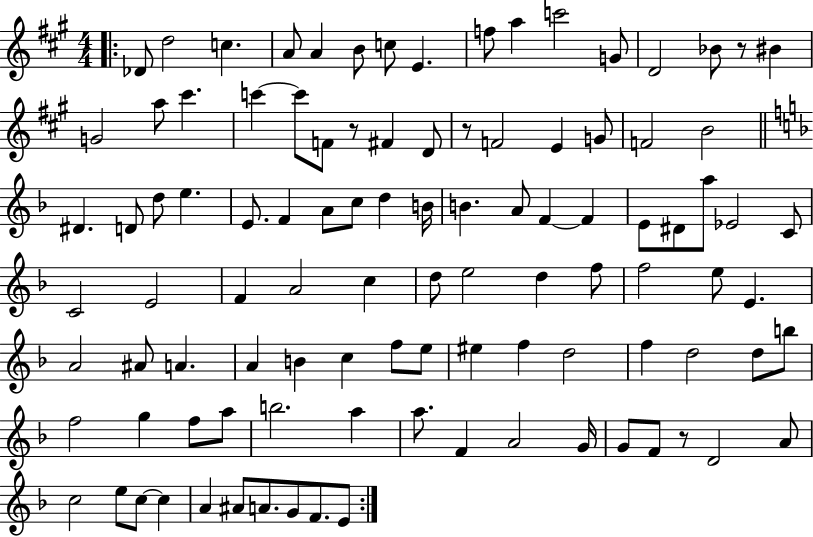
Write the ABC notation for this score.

X:1
T:
M:4/4
L:1/8
K:A
|: _D =d4 =c3 | A A2 B =c E3 | =f a2 =c'4 =G | D4 _B z ^B2 |
=G4 a c'3 | =c'2- =c' =F z ^F2 D | z =F4 E2 =G | =F4 B4 ||
K:F
^D3 =D =d e3 | E3/2 F2 A c d2 =B/2 | =B3 A F2- F2 | E ^D a _E4 C |
C4 E4 | F2 A4 c2 | d e4 d2 f | f4 e E3 |
A4 ^A =A3 | A2 =B2 c2 f e | ^e2 f2 d4 | f2 d4 d =b |
f4 g2 f a | =b6 a2 | a3/2 F2 A4 G/2 | G F z D4 A |
c4 e c- c2 | A2 ^A =A3/2 G F3/2 E :|